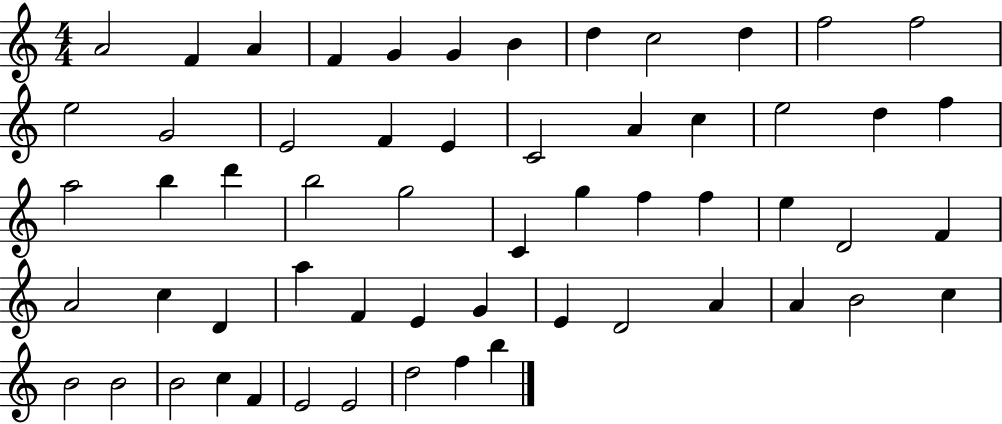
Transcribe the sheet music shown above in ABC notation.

X:1
T:
M:4/4
L:1/8
K:C
A4 F2 A2 | F2 G2 G2 B2 | d2 c4 d2 | f4 f4 |
e4 G4 | E4 F2 E2 | C4 A2 c2 | e4 d2 f2 |
a4 b2 d'2 | b4 g4 | C2 g2 f2 f2 | e2 D4 F2 |
A4 c2 D2 | a2 F2 E2 G2 | E2 D4 A2 | A2 B4 c2 |
B4 B4 | B4 c2 F2 | E4 E4 | d4 f2 b2 |]